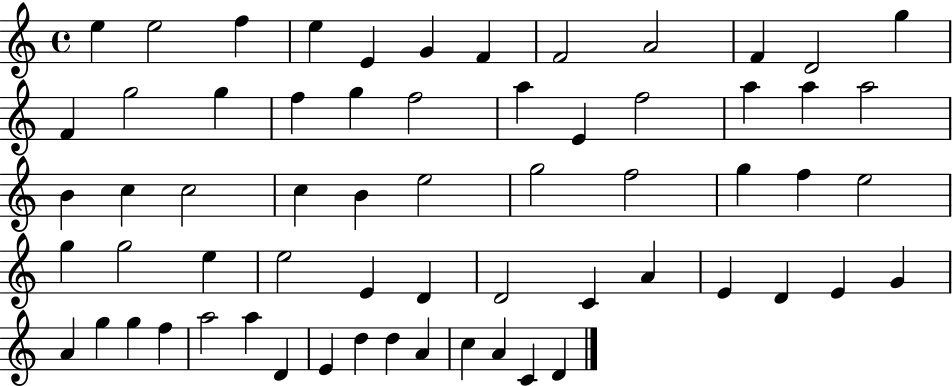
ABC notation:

X:1
T:
M:C
L:1/8
K:C
e2 e4 f2 | e2 E2 G2 F2 | F4 A4 | F2 D4 g2 |
F2 g4 g2 | f2 g2 f4 | a2 E2 f4 | a2 a2 a4 |
B2 c2 c4 | c2 B2 e4 | g4 f4 | g2 f2 e4 |
g2 g4 e2 | e4 E2 D2 | D4 C2 A2 | E2 D2 E2 G2 |
A2 g2 g2 f2 | a4 a2 D2 | E2 d2 d2 A2 | c2 A2 C2 D2 |]